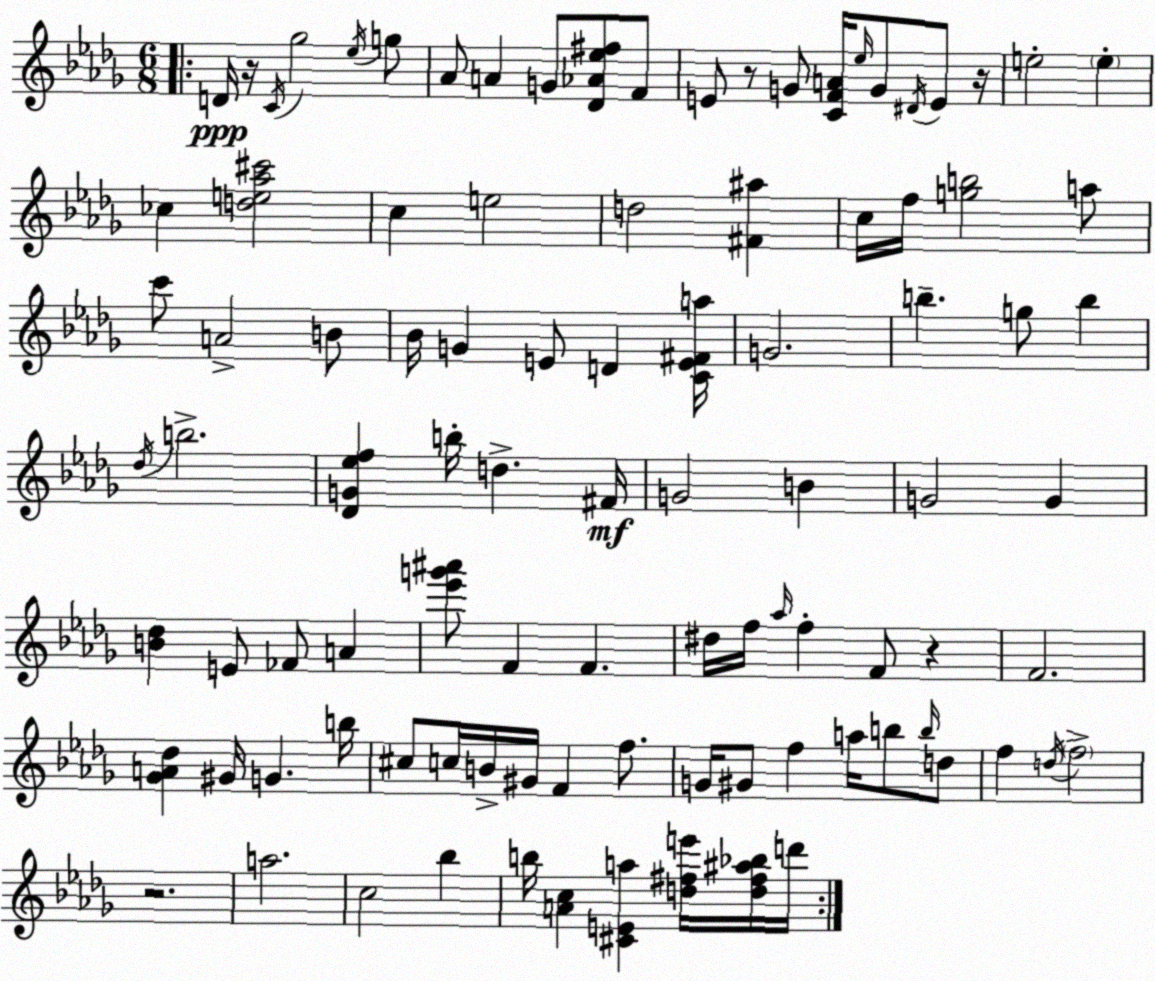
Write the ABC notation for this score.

X:1
T:
M:6/8
L:1/8
K:Bbm
|: !ppp!=D/2 z/2 {/C/2} g4 {/e/2} =g | A =A2 =G [D_Ae^f] =F | =E z =G [CF=A]/2 {_e/2} =G {/^D/2} =E z/2 | .=e4 .=e2 |
_c2 [=d=ea^c']4 | c2 =e4 | =d4 [^F^a]2 | c/2 f/2 [=g=b]4 =a |
c' !accent!=A4 =B | B/2 =G2 =E =D2 [C=E^F=a]/2 | =G6 | !tenuto!=b3 =g =b2 |
{/d/2} !accent!=b6 | [D=Gef]2 .=b/2 !accent!=d3 !mf!^F/2 | =G4 =B2 | =G4 =G2 |
[=Bd]2 =E _F =A2 | [e'=g'^a'] F2 F3 | ^d/2 f/2 {a/2} .f2 F z2 | F6 |
[G=Ad]2 ^G/2 =G3 =b/2 | ^c =c/2 !accent!=B/2 ^G/2 F2 f3/2 | =G/2 ^G f2 =a/2 =b {=b/2} =d | f2 {/=d/2} !accent!f4 |
z6 | =a6 | c4 b2 | =b/2 [=Ac]2 [^C=E=a]2 [=d^f=e']/2 [=d^f^a_b]/2 =d'/2 :|